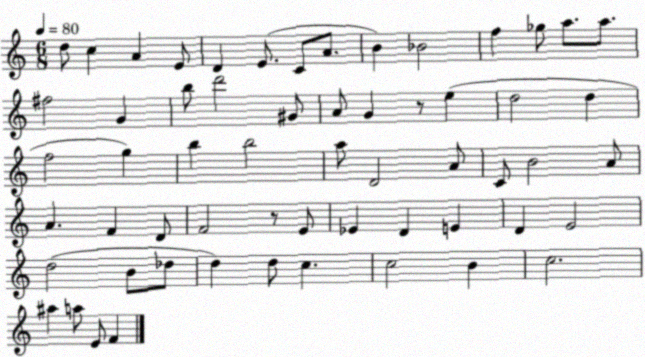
X:1
T:
M:6/8
L:1/8
Q:1/4=80
K:C
d c2 A2 E | D2 (E3/2 C A3/2 | B2) _B4 | f2 _g a3/2 a3/2 |
^f4 G2 | b d'4 ^G | A G2 z (e2 | d4 d2 |
f4 g2) | b2 b4 | a D4 A | C B4 A |
A3 F2 D | F4 z E | _E2 D2 =E2 | D2 E4 |
(d4 B _d | d2) d c3 | c4 B2 | c6 |
^a2 =a E F2 |]